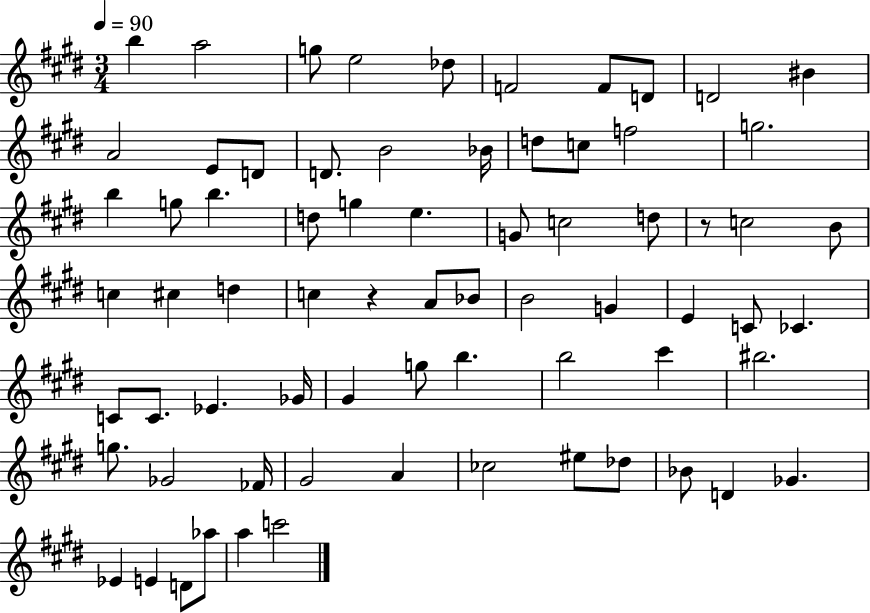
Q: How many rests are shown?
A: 2